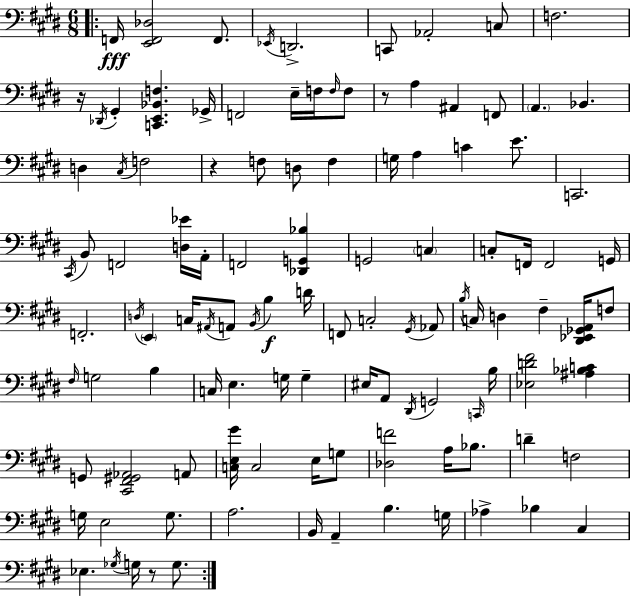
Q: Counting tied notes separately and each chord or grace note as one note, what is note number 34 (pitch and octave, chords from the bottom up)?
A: C2